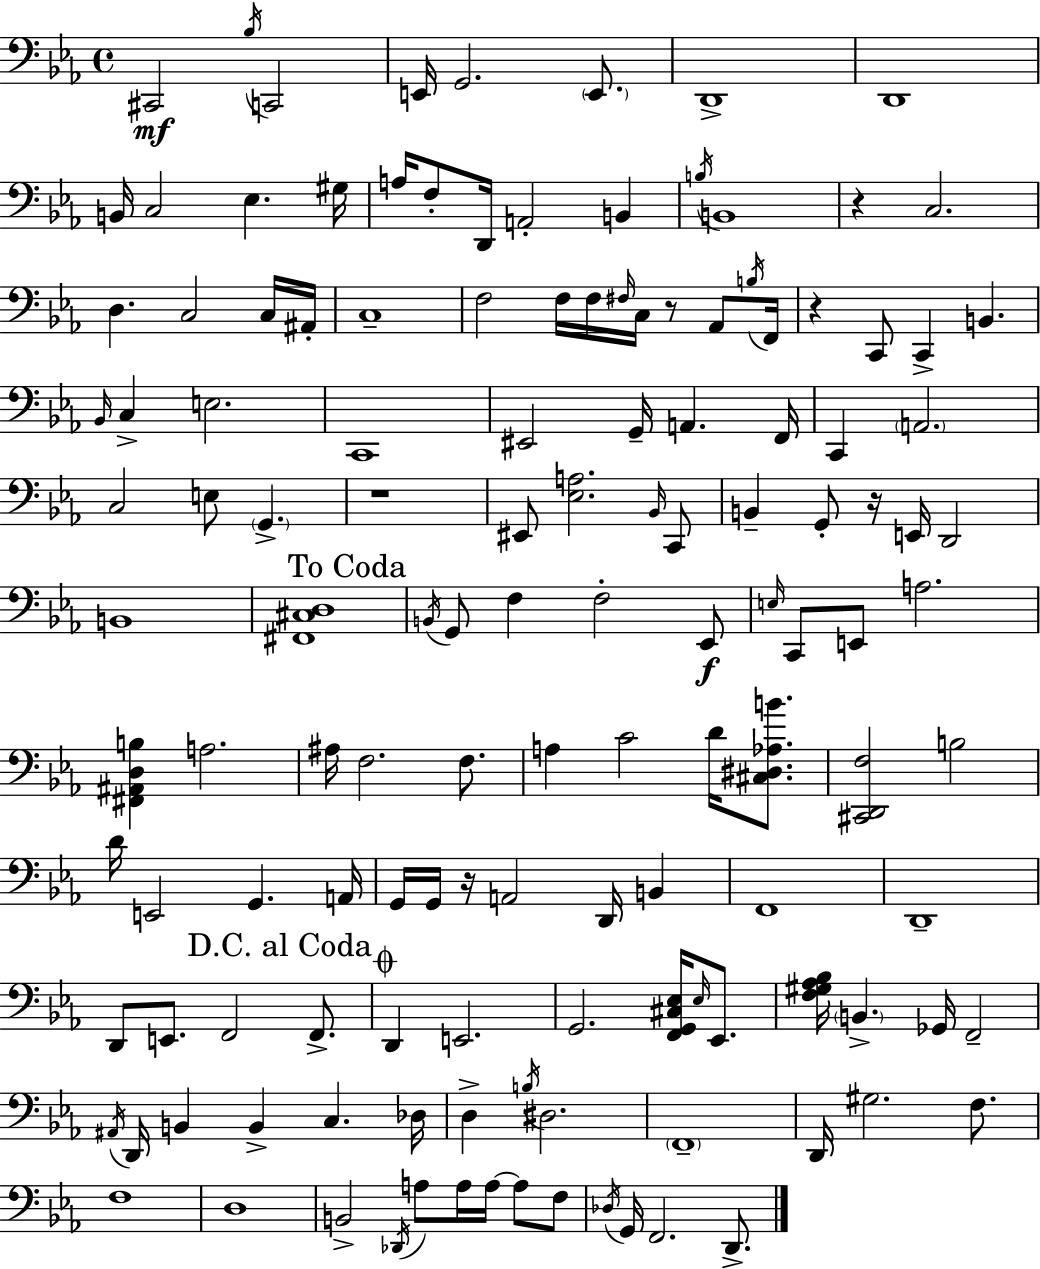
{
  \clef bass
  \time 4/4
  \defaultTimeSignature
  \key c \minor
  cis,2\mf \acciaccatura { bes16 } c,2 | e,16 g,2. \parenthesize e,8. | d,1-> | d,1 | \break b,16 c2 ees4. gis16 | a16 f8-. d,16 a,2-. b,4 | \acciaccatura { b16 } b,1 | r4 c2. | \break d4. c2 c16 ais,16-. | c1-- | f2 f16 f16 \grace { fis16 } c16 r8 aes,8 \acciaccatura { b16 } f,16 | r4 c,8 c,4-> b,4. | \break \grace { bes,16 } c4-> e2. | c,1 | eis,2 g,16-- a,4. f,16 | c,4 \parenthesize a,2. | \break c2 e8 \parenthesize g,4.-> | r1 | eis,8 <ees a>2. \grace { bes,16 } c,8 | b,4-- g,8-. r16 e,16 d,2 | \break b,1 | <fis, cis d>1 | \once \override Score.RehearsalMark.break-visibility = #begin-of-line-invisible \once \override Score.RehearsalMark.self-alignment-X = #RIGHT \mark "To Coda" \acciaccatura { b,16 } g,8 f4 f2-. ees,8\f | \grace { e16 } c,8 e,8 a2. | \break <fis, ais, d b>4 a2. | ais16 f2. f8. | a4 c'2 d'16 <cis dis aes b'>8. | <cis, d, f>2 b2 | \break d'16 e,2 g,4. a,16 | g,16 g,16 r16 a,2 d,16 b,4 | f,1 | d,1-- | \break d,8 e,8. f,2 f,8.-> | \once \override Score.RehearsalMark.break-visibility = #begin-of-line-invisible \once \override Score.RehearsalMark.self-alignment-X = #RIGHT \mark "D.C. al Coda" <>^\markup { \musicglyph "scripts.coda" } d,4 e,2. | g,2. <f, g, cis ees>16 \grace { ees16 } ees,8. | <f gis aes bes>16 \parenthesize b,4.-> ges,16 f,2-- | \break \acciaccatura { ais,16 } d,16 b,4 b,4-> c4. des16 | d4-> \acciaccatura { b16 } dis2. | \parenthesize f,1-- | d,16 gis2. f8. | \break f1 | d1 | b,2-> \acciaccatura { des,16 } a8 a16 a16~ a8 f8 | \acciaccatura { des16 } g,16 f,2. d,8.-> | \break \bar "|."
}